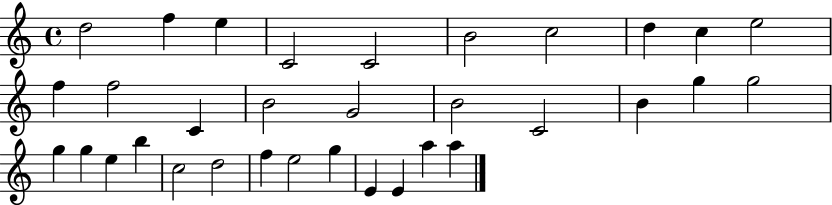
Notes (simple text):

D5/h F5/q E5/q C4/h C4/h B4/h C5/h D5/q C5/q E5/h F5/q F5/h C4/q B4/h G4/h B4/h C4/h B4/q G5/q G5/h G5/q G5/q E5/q B5/q C5/h D5/h F5/q E5/h G5/q E4/q E4/q A5/q A5/q